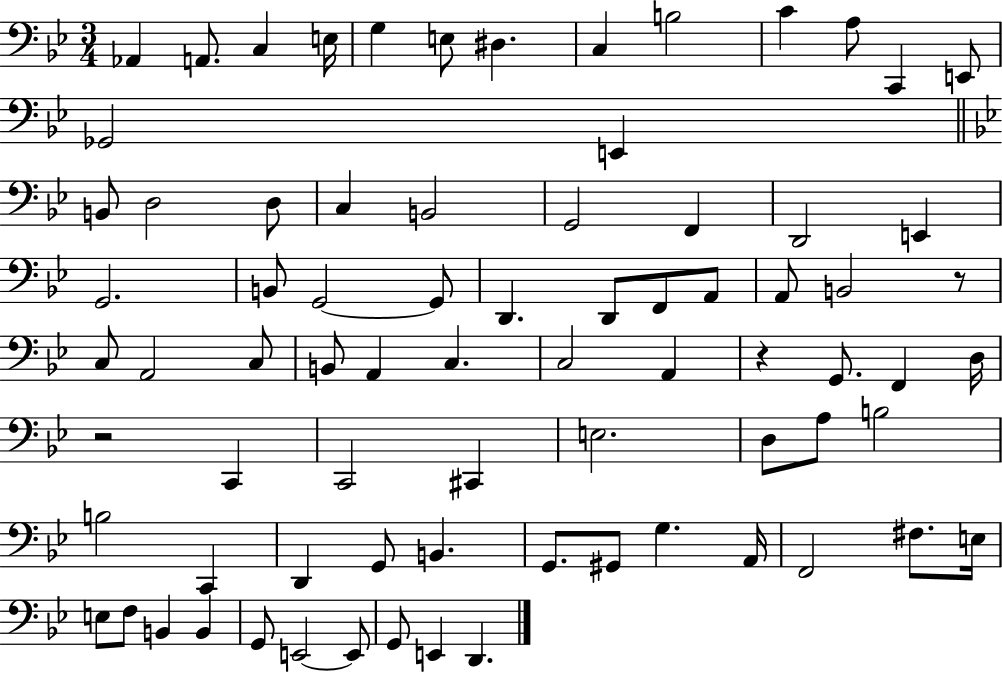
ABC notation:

X:1
T:
M:3/4
L:1/8
K:Bb clef=bass
_A,,2 =A,,3/2 C,2 =E,/2 | G,2 =E, ^D,3 | C,2 =B,4 | C2 A, C,,2 =E,, |
_G,,4 =E,,2 ||
K:Gm clef=bass
=B,, D,4 D, | C,2 =B,,4 | G,,4 F,,2 | D,,4 =E,,2 |
G,,6 | =B,, G,,4- G,, | D,,3 D,, F,, A,, | A,, =B,,4 z |
C, A,,4 C, | =B,, A,,2 C,3 | C,4 A,,2 | z2 G,,3/2 F,,2 D,/2 |
z4 C,,2 | C,,4 ^C,,2 | =E,6 | D, A, =B,4 |
=B,4 C,,2 | D,,2 G,, =B,,3 | G,,3/2 ^G,, =G,3 A,,/2 | F,,4 ^F,3/2 =E,/2 |
=E, F, =B,,2 =B,,2 | G,, =E,,4- =E,, | G,, =E,,2 D,,3 |]